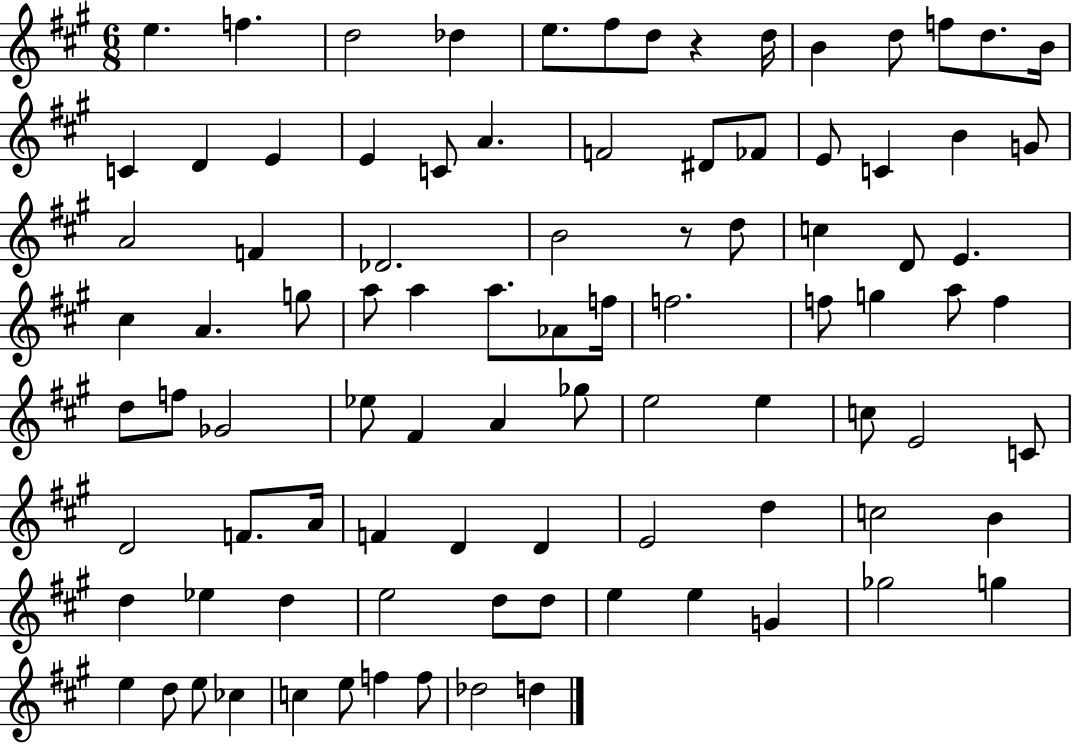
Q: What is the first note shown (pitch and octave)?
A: E5